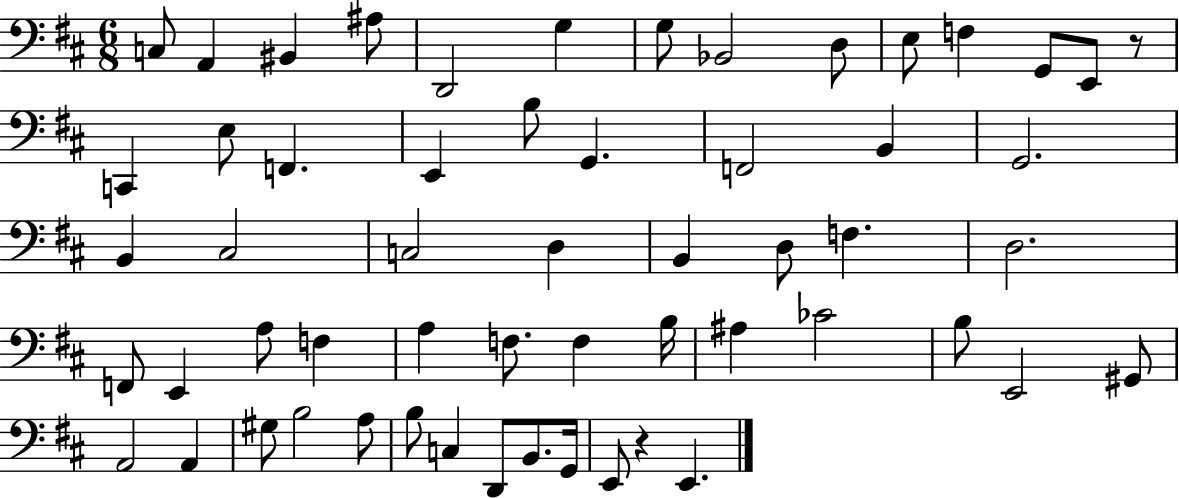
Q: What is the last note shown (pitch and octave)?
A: E2